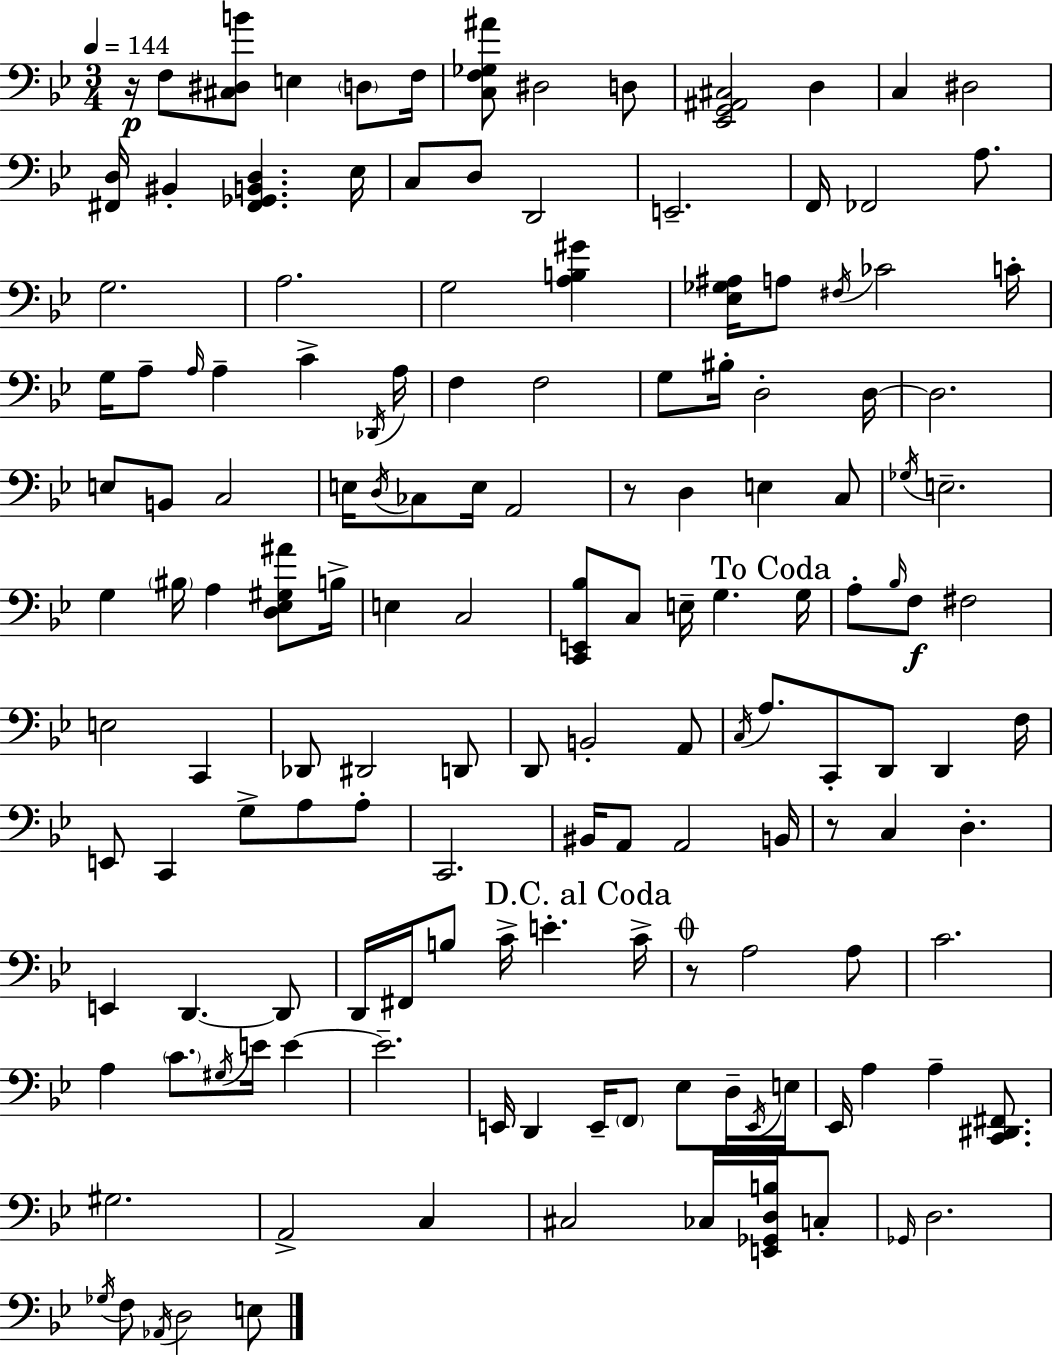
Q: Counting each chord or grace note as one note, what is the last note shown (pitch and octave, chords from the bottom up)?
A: E3